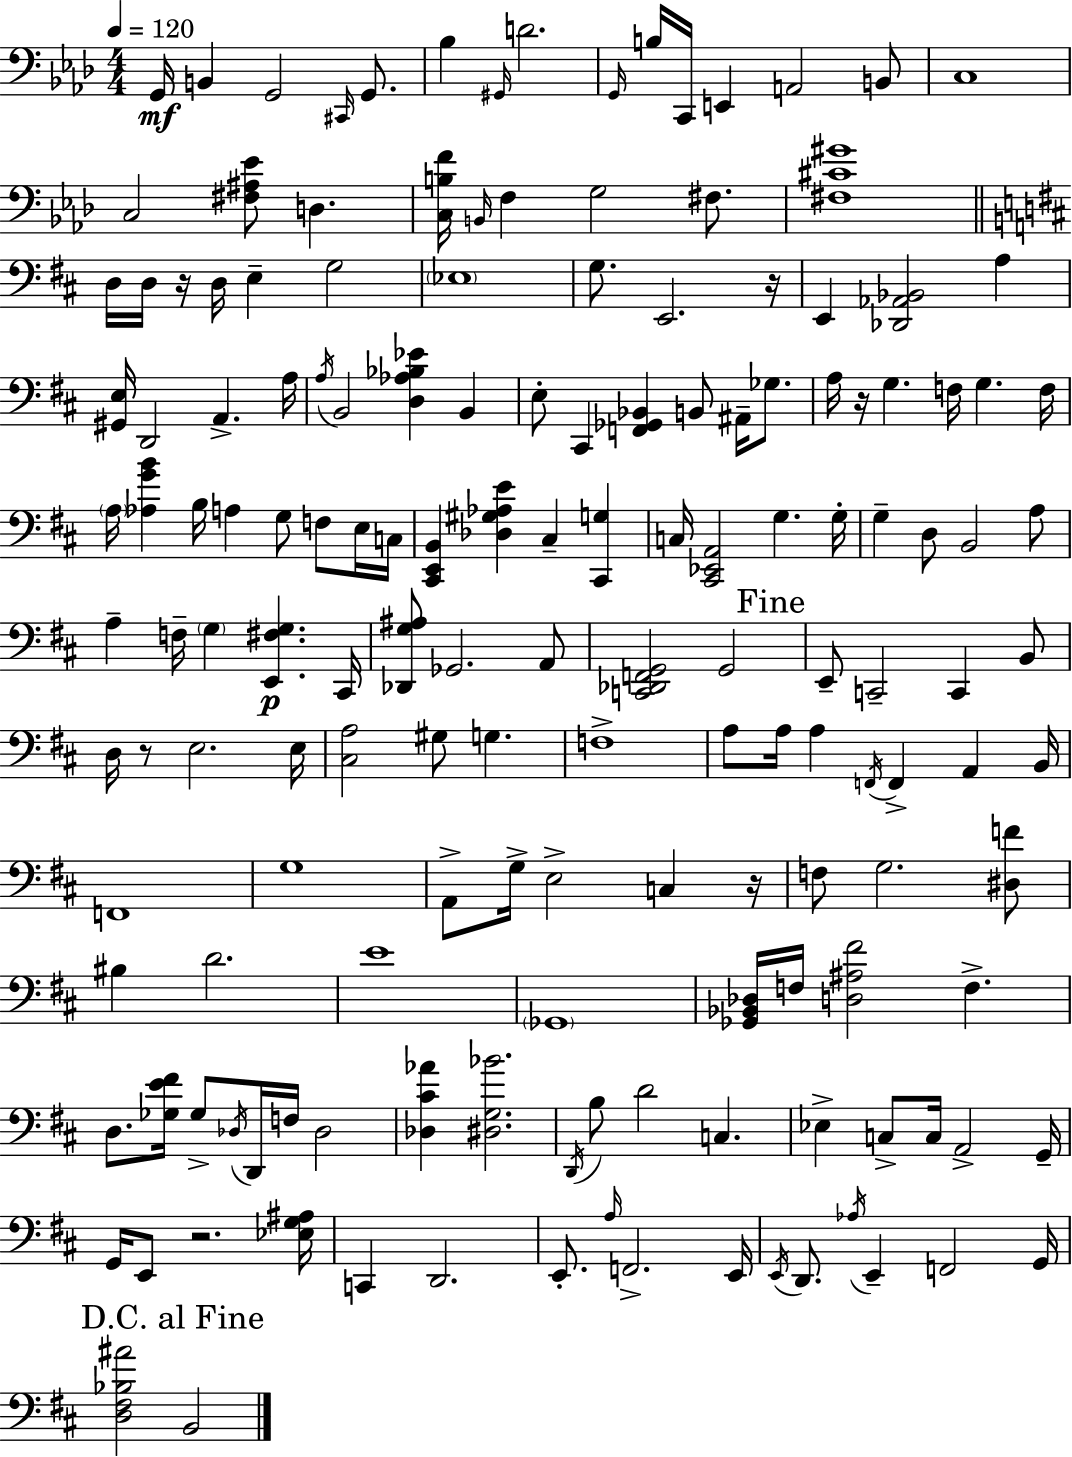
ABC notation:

X:1
T:
M:4/4
L:1/8
Q:1/4=120
K:Fm clef=bass
!mf!G,,/2 =B,,2 G,,4 {^C,,/2} G,,3/2 | B,2 {^G,,/2} =D6 | {G,,/2} =B,/2 C,,/2 =E,,2 =A,,4 =B,, | C,8 |
C,4 [^F,^A,E] =D,3 | [C,=B,F]/2 {=B,,/2} F,2 G,4 ^F,3/2 | [^F,^C^G]8 ||
K:D clef=bass
D,/2 D,/2 z/2 D,/2 !tenuto!E,2 G,4 | _E,8 | G,3/2 E,,6 z/2 | E,,2 [_D,,_A,,_B,,]4 =A,2 |
[^G,,E,]/2 D,,4 !accent!A,,3 A,/2 | {/A,/2} B,,4 [D,_A,_B,_E]2 =B,,2 | .E, C,,2 [=F,,_G,,_B,,]2 =B,, !tenuto!^A,,/2 _G,3/2 | A,/2 z/2 G,3 =F,/2 G,3 =F,/2 |
A,/2 [_A,GB]2 B,/2 =A,2 G, =F, E,/2 =C,/2 | [C,,E,,B,,]2 [_D,^G,_A,E]2 !tenuto!C,2 [C,,=G,]2 | =C,/2 [^C,,_E,,A,,]4 G,3 .G,/2 | !tenuto!G,2 D, B,,4 A, |
!tenuto!A,2 !tenuto!=F,/2 G,2 !p![E,,^F,G,]3 C,,/2 | [_D,,G,^A,] _G,,6 =A,, | [=C,,_D,,=F,,G,,]4 G,,4 "^Fine"| !tenuto!E,, !tenuto!=C,,4 =C,,2 B,, |
D,/2 z E,6 E,/2 | [C,A,]4 ^G, =G,3 | !accent!=F,8 | A, A,/2 A,2 {/=F,,/2} !accent!=F,,2 A,,2 B,,/2 |
=F,,8 | G,8 | !accent!A,, !accent!G,/2 !accent!E,4 =C,2 z/2 | =F, G,6 [^D,=F] |
^B,2 D6 | E8 | _G,,8 | [_G,,_B,,_D,]/2 =F,/2 [=D,^A,^F]4 !accent!=F,3 |
D,3/2 [_G,EF]/2 !accent!_G, {/_D,/2} =D,,/2 =F,/2 _D,4 | [_D,C_A]2 [^D,G,_B]6 | {/D,,/2} B, D4 =C,3 | !accent!_E,2 !accent!=C, =C,/2 !accent!A,,4 !tenuto!G,,/2 |
G,,/2 E,, z6 [_E,G,^A,]/2 | =C,,2 D,,6 | .E,,3/2 {A,/2} !accent!=F,,6 E,,/2 | {/E,,/2} D,,3/2 {/_A,/2} !tenuto!E,,2 =F,,4 G,,/2 |
[D,F,_B,^A]4 =B,,4 "^D.C. al Fine"|]